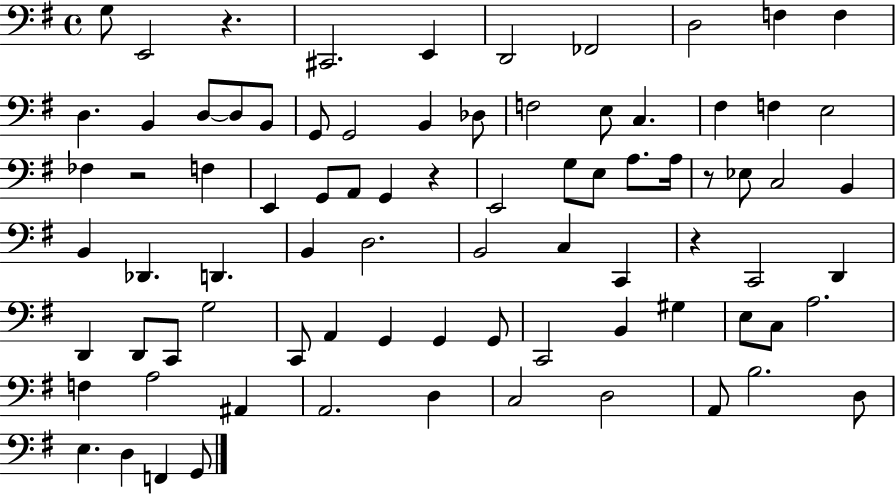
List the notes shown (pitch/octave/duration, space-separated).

G3/e E2/h R/q. C#2/h. E2/q D2/h Fb2/h D3/h F3/q F3/q D3/q. B2/q D3/e D3/e B2/e G2/e G2/h B2/q Db3/e F3/h E3/e C3/q. F#3/q F3/q E3/h Fb3/q R/h F3/q E2/q G2/e A2/e G2/q R/q E2/h G3/e E3/e A3/e. A3/s R/e Eb3/e C3/h B2/q B2/q Db2/q. D2/q. B2/q D3/h. B2/h C3/q C2/q R/q C2/h D2/q D2/q D2/e C2/e G3/h C2/e A2/q G2/q G2/q G2/e C2/h B2/q G#3/q E3/e C3/e A3/h. F3/q A3/h A#2/q A2/h. D3/q C3/h D3/h A2/e B3/h. D3/e E3/q. D3/q F2/q G2/e